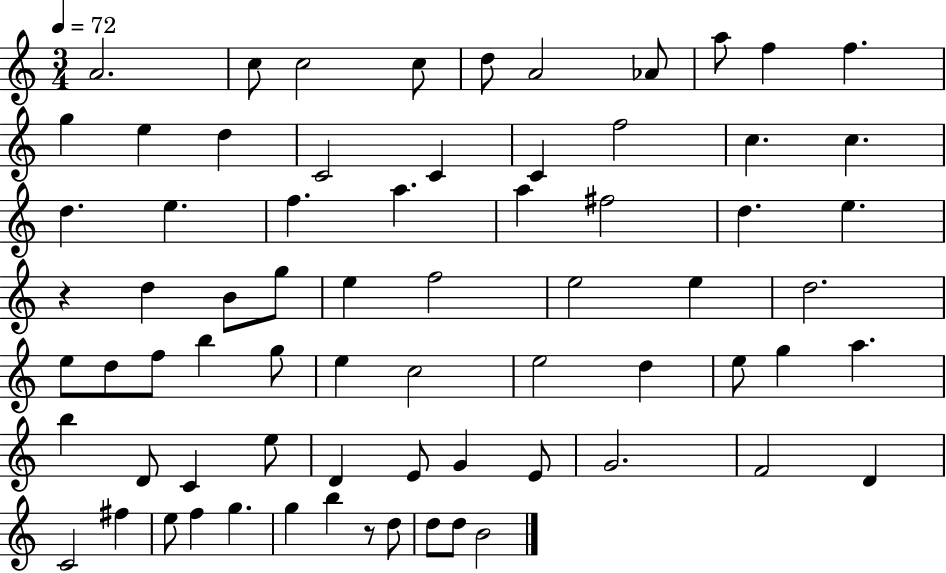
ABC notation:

X:1
T:
M:3/4
L:1/8
Q:1/4=72
K:C
A6 | c c4 c | d A4 _A | a f2 f3 |
g2 e2 d2 | C4 C2 | C2 f4 | c3 c3 |
d3 e3 | f3 a3 | a2 ^f4 | d3 e3 |
z2 d2 B g | e2 f4 | e4 e2 | d6 |
e d f b2 g | e2 c4 | e4 d2 | e g2 a3 |
b2 D C2 e | D2 E G2 E | G6 | F4 D2 |
C4 ^f2 | e f2 g3 | g2 b2 z d | d d B4 |]